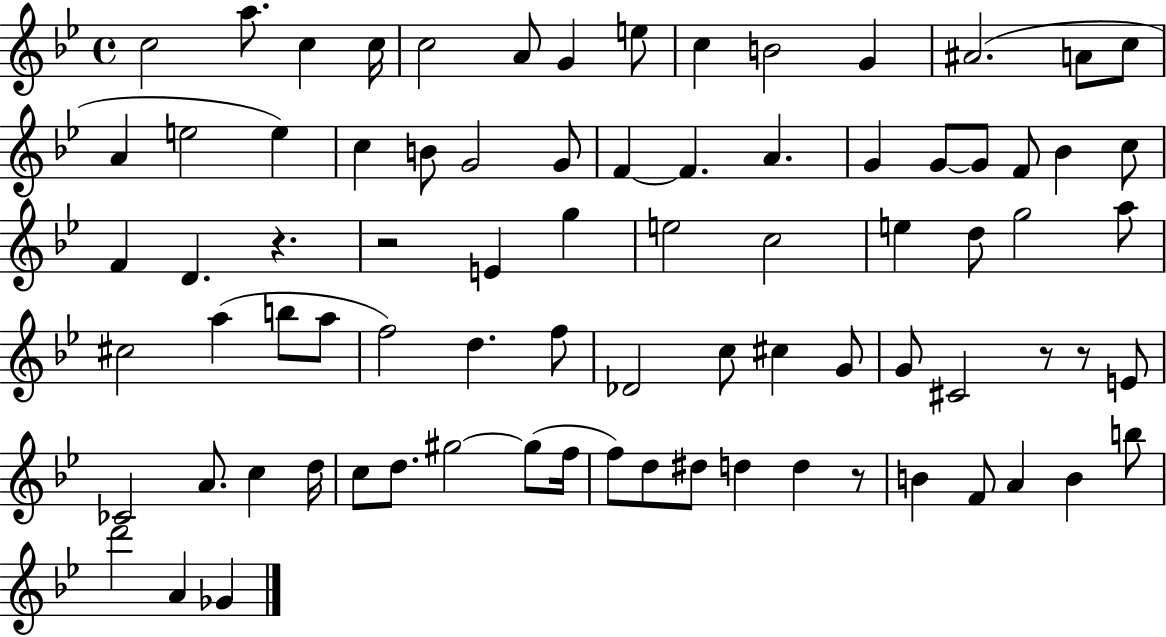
{
  \clef treble
  \time 4/4
  \defaultTimeSignature
  \key bes \major
  c''2 a''8. c''4 c''16 | c''2 a'8 g'4 e''8 | c''4 b'2 g'4 | ais'2.( a'8 c''8 | \break a'4 e''2 e''4) | c''4 b'8 g'2 g'8 | f'4~ f'4. a'4. | g'4 g'8~ g'8 f'8 bes'4 c''8 | \break f'4 d'4. r4. | r2 e'4 g''4 | e''2 c''2 | e''4 d''8 g''2 a''8 | \break cis''2 a''4( b''8 a''8 | f''2) d''4. f''8 | des'2 c''8 cis''4 g'8 | g'8 cis'2 r8 r8 e'8 | \break ces'2 a'8. c''4 d''16 | c''8 d''8. gis''2~ gis''8( f''16 | f''8) d''8 dis''8 d''4 d''4 r8 | b'4 f'8 a'4 b'4 b''8 | \break d'''2 a'4 ges'4 | \bar "|."
}